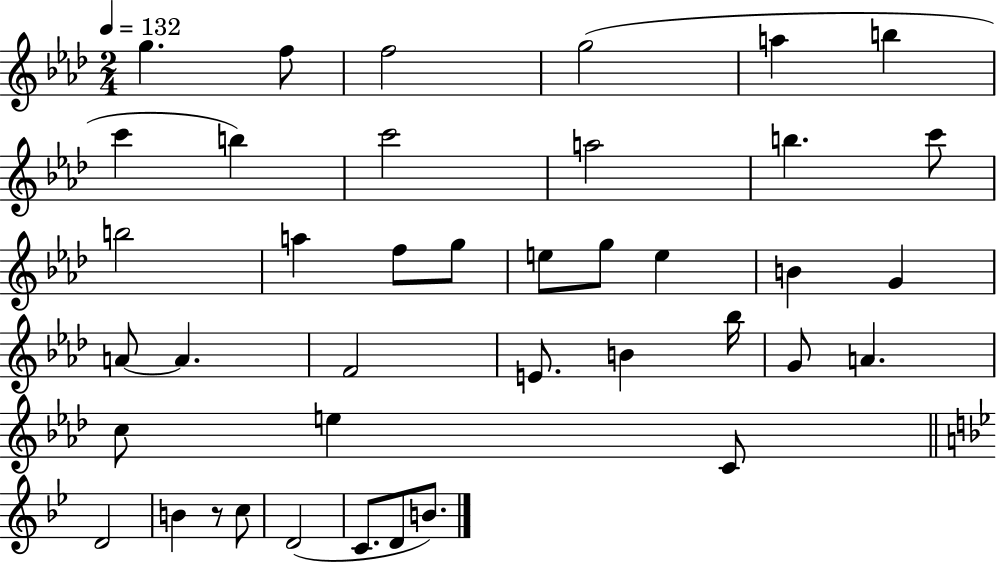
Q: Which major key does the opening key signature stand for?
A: Ab major